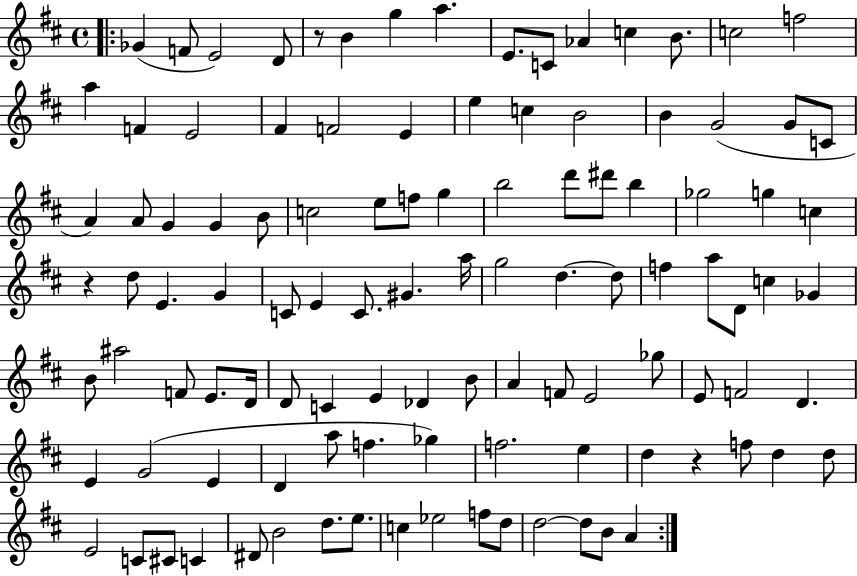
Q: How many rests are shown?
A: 3